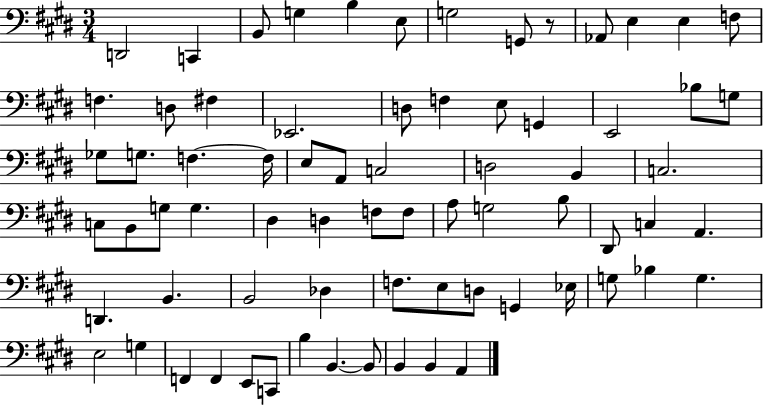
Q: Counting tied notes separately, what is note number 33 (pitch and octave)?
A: C3